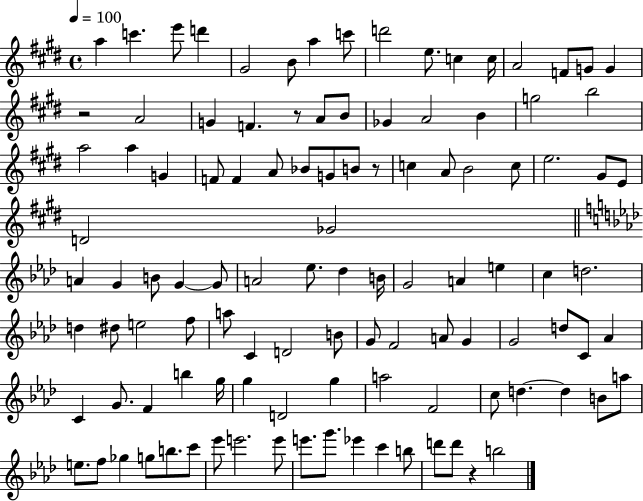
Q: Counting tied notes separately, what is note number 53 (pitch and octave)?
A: B4